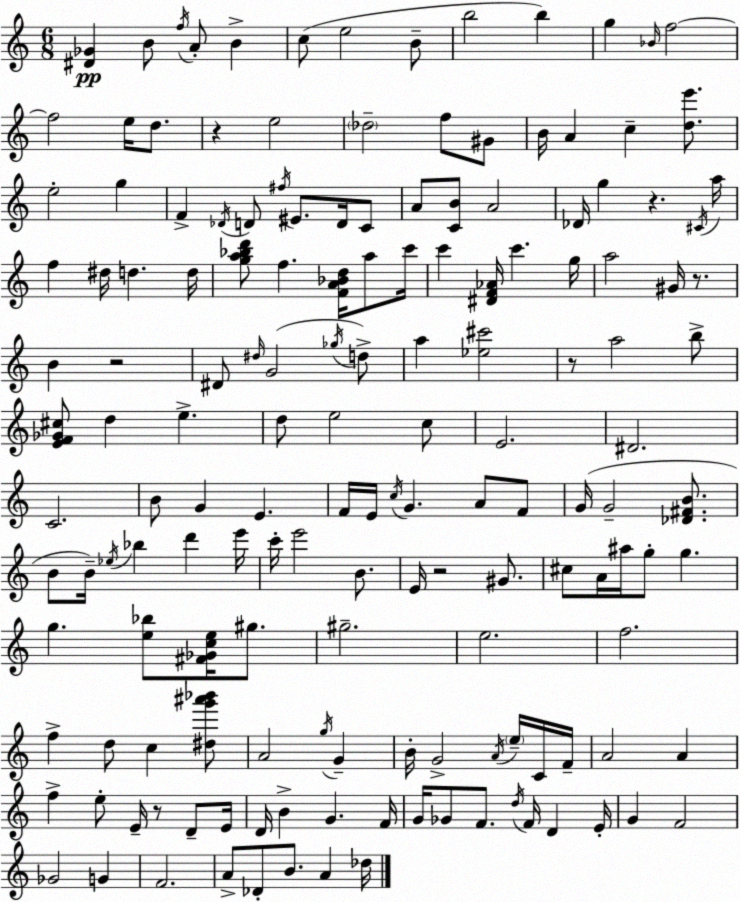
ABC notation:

X:1
T:
M:6/8
L:1/8
K:Am
!pp![^D_G]2 B {/f/2} .A !accent!B2 | (c e4 !tenuto!B | b4 b2) | g2 {_B/2} f4- |
f4 e/2 d3/2 | z2 e4 | !tenuto!_d4 f ^G | B/2 A2 !tenuto!c2 [de']3/2 |
.e4 g2 | !accent!F2 {/_D/2} =D {/^f/2} ^E3/2 =D/2 C | A [CB] A4 | _D/2 g2 z3 {/^C/2} a/2 |
f2 ^d/2 =d3 =d/2 | [ga_bd'] f3 [FA_Bd]/2 a c'/2 | c'2 [^DF_A]/2 c'3 g/2 | a4 ^G/2 z3/2 |
B2 z4 | ^D {^d/2} (G4 {/_g/2} !accent!=d) | a2 [_e^c']4 | z a4 !accent!b |
[EF_G^c] d2 !accent!e3 | d e4 c | E6 | ^D6 |
C6 | B G2 E3 | F/2 E/2 {/c/2} G3 A F | (G/2 !tenuto!G4 [_D^FB]3/2 |
B !tenuto!B/2) {/_e/2} _b2 d'2 =e'/2 | .c'/2 e'4 B3/2 | E/2 z4 ^G3/2 | ^c A/2 ^a/2 .g g3 |
g3 [e_b] [^F_Gce]/2 ^g3/2 | !tenuto!^g6 | e6 | f6 |
!accent!f2 d c2 [^dg'^a'_b'] | A4 {/g/2} !tenuto!G2 | .B/2 !accent!G4 {/A/2} !tenuto!e/2 C/2 !tenuto!F/2 | A4 A2 |
!accent!f2 .e !tenuto!E/2 z !tenuto!D E/2 | D/2 !accent!B2 G3 F/2 | G/2 _G F3/2 {/d/2} F/2 D2 .E/2 | G2 F4 |
_G4 =G2 | F6 | !accent!A ._D B3/2 A2 _d/2 |]